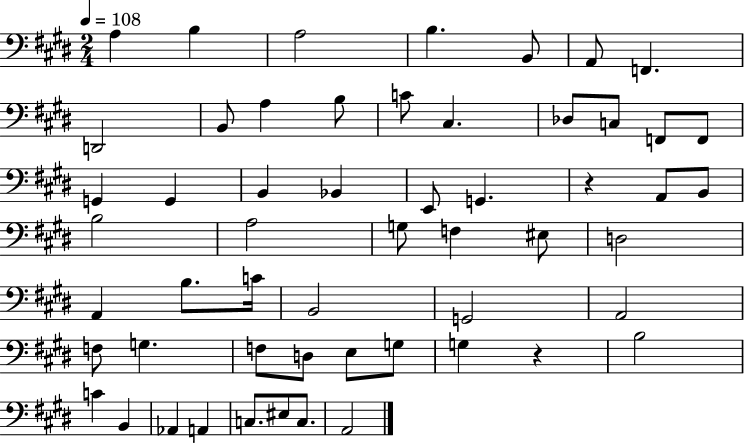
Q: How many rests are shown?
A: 2